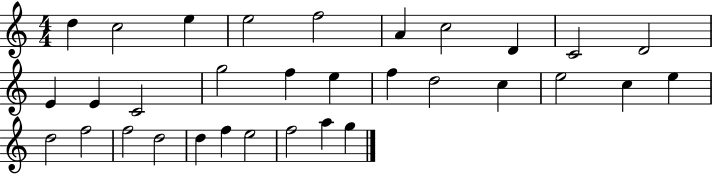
D5/q C5/h E5/q E5/h F5/h A4/q C5/h D4/q C4/h D4/h E4/q E4/q C4/h G5/h F5/q E5/q F5/q D5/h C5/q E5/h C5/q E5/q D5/h F5/h F5/h D5/h D5/q F5/q E5/h F5/h A5/q G5/q